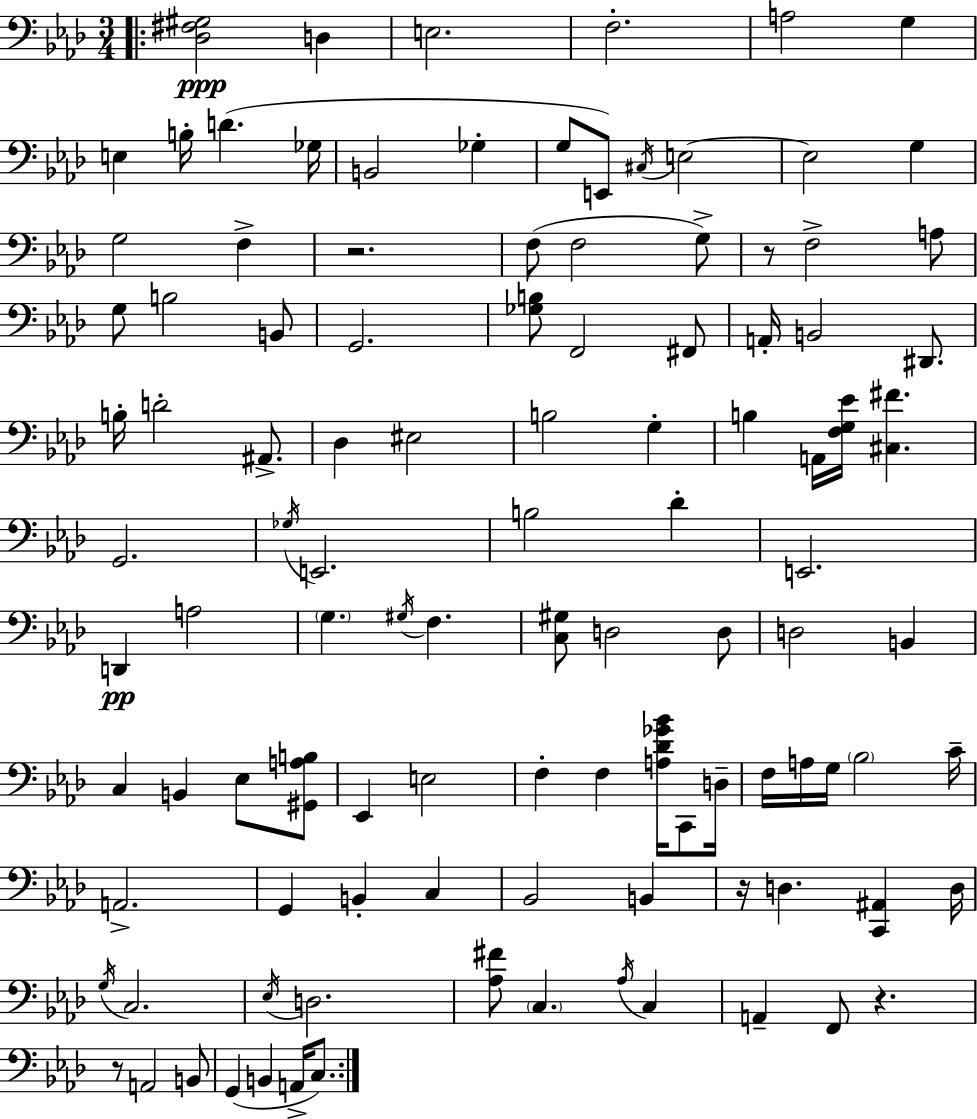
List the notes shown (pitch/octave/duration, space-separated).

[Db3,F#3,G#3]/h D3/q E3/h. F3/h. A3/h G3/q E3/q B3/s D4/q. Gb3/s B2/h Gb3/q G3/e E2/e {C#3/s} E3/h E3/h G3/q G3/h F3/q R/h. F3/e F3/h G3/e R/e F3/h A3/e G3/e B3/h B2/e G2/h. [Gb3,B3]/e F2/h F#2/e A2/s B2/h D#2/e. B3/s D4/h A#2/e. Db3/q E#3/h B3/h G3/q B3/q A2/s [F3,G3,Eb4]/s [C#3,F#4]/q. G2/h. {Gb3/s} E2/h. B3/h Db4/q E2/h. D2/q A3/h G3/q. {G#3/s} F3/q. [C3,G#3]/e D3/h D3/e D3/h B2/q C3/q B2/q Eb3/e [G#2,A3,B3]/e Eb2/q E3/h F3/q F3/q [A3,Db4,Gb4,Bb4]/s C2/e D3/s F3/s A3/s G3/s Bb3/h C4/s A2/h. G2/q B2/q C3/q Bb2/h B2/q R/s D3/q. [C2,A#2]/q D3/s {G3/s} C3/h. {Eb3/s} D3/h. [Ab3,F#4]/e C3/q. {Ab3/s} C3/q A2/q F2/e R/q. R/e A2/h B2/e G2/q B2/q A2/s C3/e.